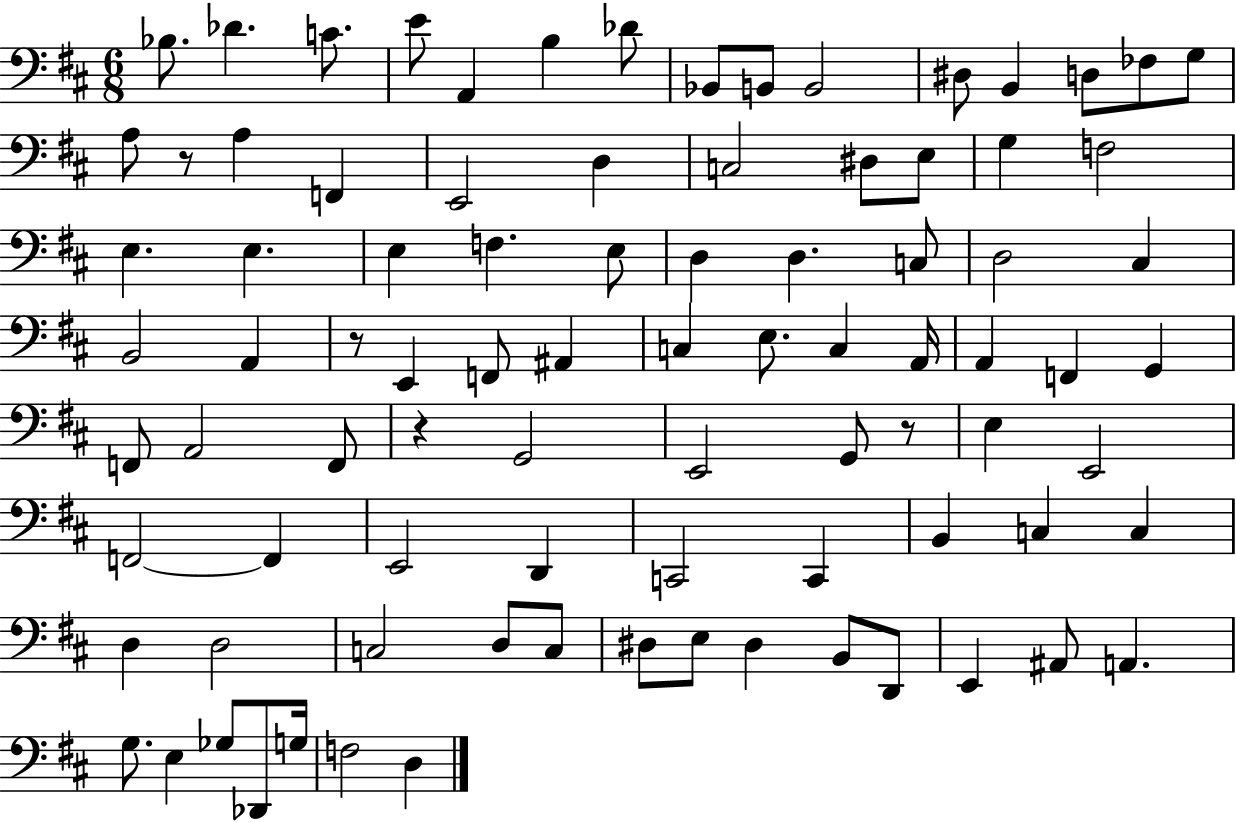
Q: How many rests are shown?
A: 4